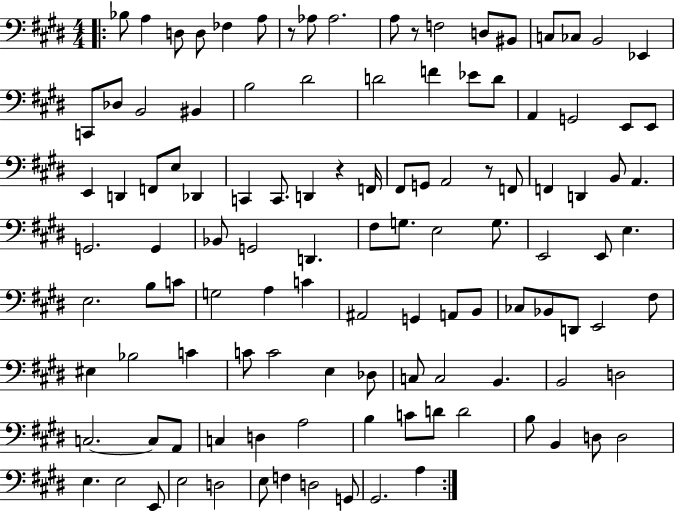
X:1
T:
M:4/4
L:1/8
K:E clef=bass
|: _B, A,2 =D, =D, _F,2 A, | z _A, _A,6 | A, z =F,4 =D, ^B,, | =C, _C, B,,4 _E,,2 |
=C,, _D, B,,4 ^B,,2 | B,4 D4 | =D4 =F2 _E =D | A,,2 =G,,4 E,, E,, |
E,,2 =D,,2 =F,, E, _D,,2 | =C,,2 =C,,3/2 =D,,2 z2 =F,,/2 | F,, =G,, A,,4 z =F,, | =F,,2 =D,,2 B,, A,,3 |
=G,,6 =G,,2 | _B,, =G,,4 =D,,3 | F, =G,3/2 E,4 =G,3/2 | E,,4 E,, E,3 |
E,6 B, =C | =G,4 A,2 =C2 | ^A,,4 =G,,2 =A,, B,, | _C, _B,, =D,, E,,4 F, |
^E,2 _B,4 =C2 | =C =C4 E,2 _D, | =C, =C,4 B,,3 | B,,4 =D,4 |
=C,6- =C, A,, | =C,2 =D,2 A,4 | B,2 =C =D =D4 | B, B,,2 =D, =D,4 |
E,3 E,4 E,, | E,4 =D,4 | E, =F,2 =D,4 =G,, | G,,6 A,2 :|